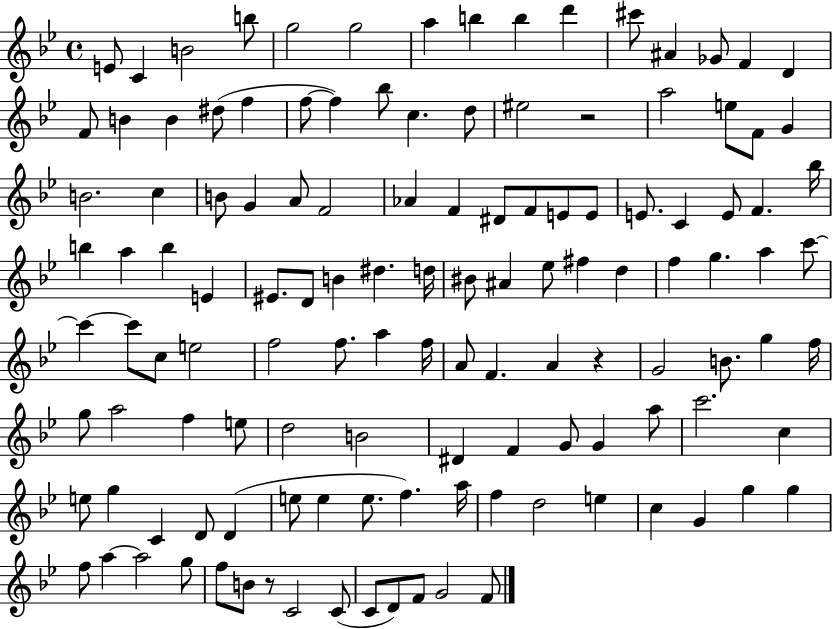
X:1
T:
M:C
L:1/8
K:Bb
=E C2 =B4 =b | g4 g4 | a2 =b2 =b2 d'2 | ^c' ^A2 _G F2 D2 |
F =B2 =B2 (^d f2 | f- f2) b c3 d | ^e4 z4 | a4 =e F G2 |
=B6 c2 | =B G2 A F4 | _A2 F2 ^D F =E =E | =E3/2 C2 =E F3 b/2 |
=b2 a2 =b2 =E2 | ^E3/2 D =B2 ^d3 =d/2 | ^B ^A2 e ^f2 d2 | f2 g3 a2 c'- |
c'2- c' c =e4 | f4 f3/2 a2 f/2 | A F3 A2 z2 | G4 =B3/2 g2 f/2 |
g a4 f2 =e | d4 =B4 | ^D2 F2 G G2 a | c'6 c2 |
=e g2 C2 D (D2 | =e =e2 =e3/2 f3) a/2 | f2 d4 =e2 | c2 G2 g2 g2 |
f a2- a4 g | f =B z C4 (C | C D) F G4 F |]